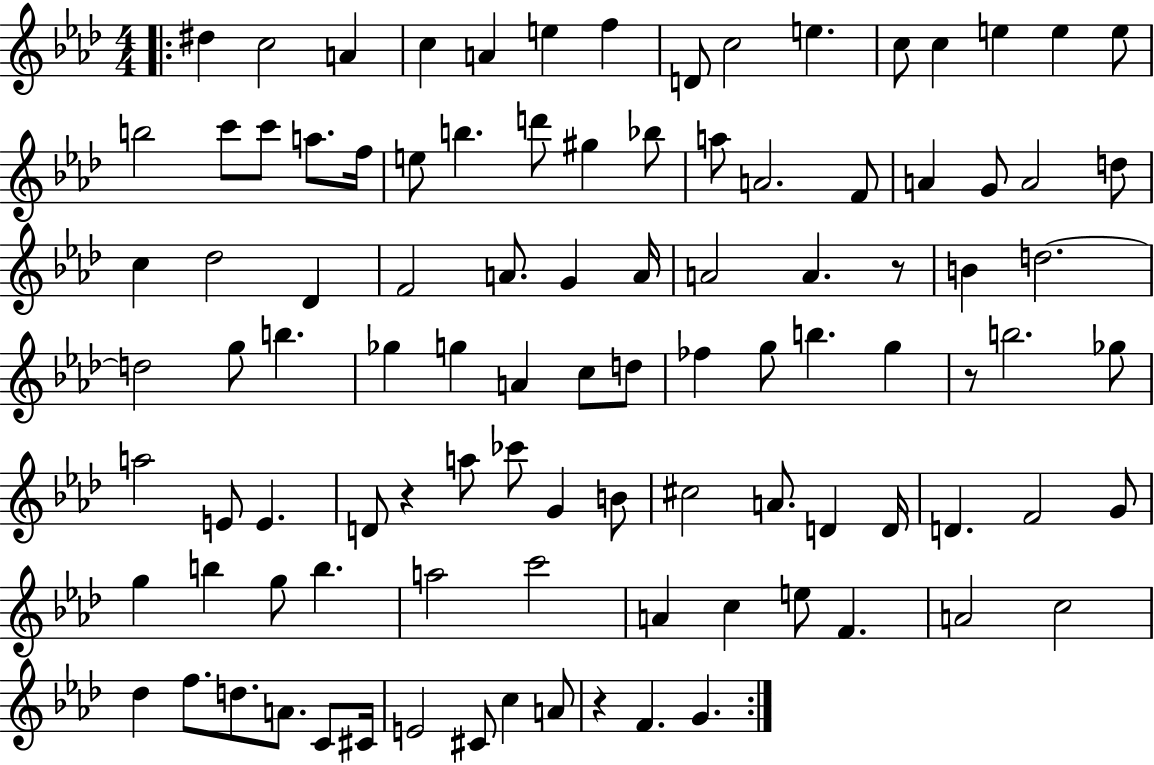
{
  \clef treble
  \numericTimeSignature
  \time 4/4
  \key aes \major
  \repeat volta 2 { \bar ".|:" dis''4 c''2 a'4 | c''4 a'4 e''4 f''4 | d'8 c''2 e''4. | c''8 c''4 e''4 e''4 e''8 | \break b''2 c'''8 c'''8 a''8. f''16 | e''8 b''4. d'''8 gis''4 bes''8 | a''8 a'2. f'8 | a'4 g'8 a'2 d''8 | \break c''4 des''2 des'4 | f'2 a'8. g'4 a'16 | a'2 a'4. r8 | b'4 d''2.~ | \break d''2 g''8 b''4. | ges''4 g''4 a'4 c''8 d''8 | fes''4 g''8 b''4. g''4 | r8 b''2. ges''8 | \break a''2 e'8 e'4. | d'8 r4 a''8 ces'''8 g'4 b'8 | cis''2 a'8. d'4 d'16 | d'4. f'2 g'8 | \break g''4 b''4 g''8 b''4. | a''2 c'''2 | a'4 c''4 e''8 f'4. | a'2 c''2 | \break des''4 f''8. d''8. a'8. c'8 cis'16 | e'2 cis'8 c''4 a'8 | r4 f'4. g'4. | }
}